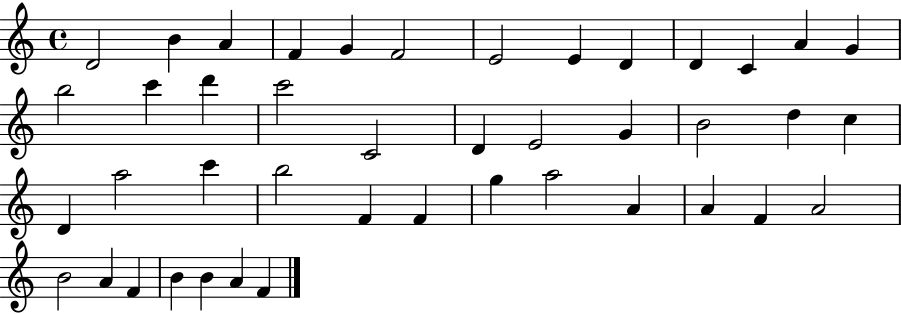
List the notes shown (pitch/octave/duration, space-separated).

D4/h B4/q A4/q F4/q G4/q F4/h E4/h E4/q D4/q D4/q C4/q A4/q G4/q B5/h C6/q D6/q C6/h C4/h D4/q E4/h G4/q B4/h D5/q C5/q D4/q A5/h C6/q B5/h F4/q F4/q G5/q A5/h A4/q A4/q F4/q A4/h B4/h A4/q F4/q B4/q B4/q A4/q F4/q